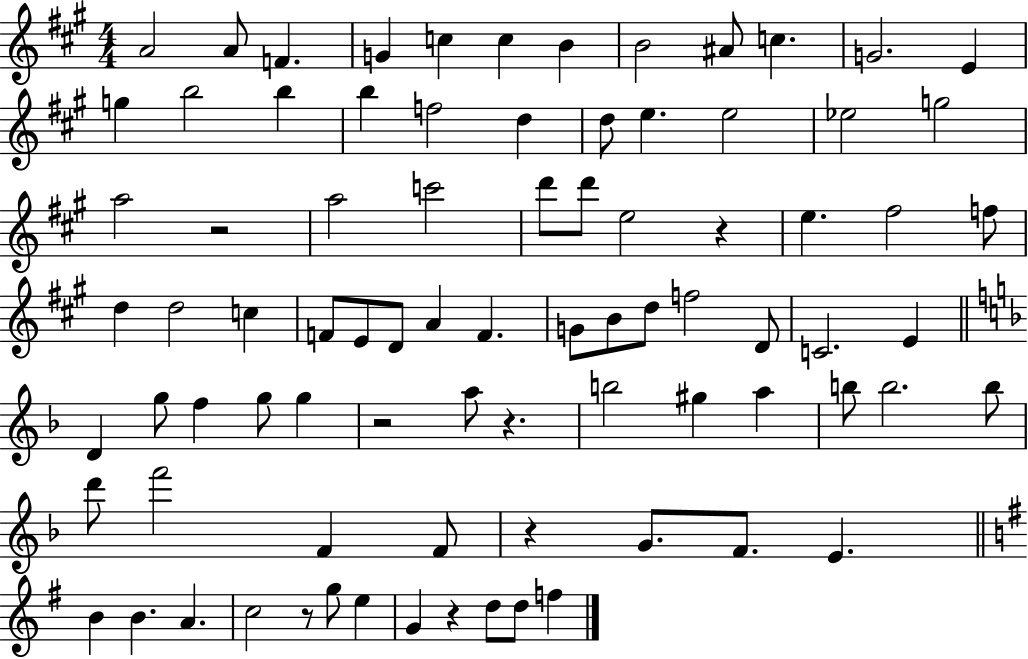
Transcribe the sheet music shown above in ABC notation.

X:1
T:
M:4/4
L:1/8
K:A
A4 A =F3 | =G2 =c2 =c2 B2 | B4 ^A =c3 | =G6 E2 |
=g2 b4 b2 | b2 =f4 d2 | d e3 e4 | _e4 =g4 |
a4 z4 | a4 =c'4 | d' d' e4 z2 | e3 f4 =f |
d2 d4 =c2 | =F E D A2 =F3 | =G B d =f4 D | =C6 E2 ||
K:F
D2 g f2 g g2 | z4 a z3 | =b4 ^g2 a2 | =b =b6 =b |
d' f'4 F2 F | z2 G3/2 F3/2 E3 ||
K:Em
B2 B3 A3 | c4 z g e2 | G2 z2 d d =f2 |]